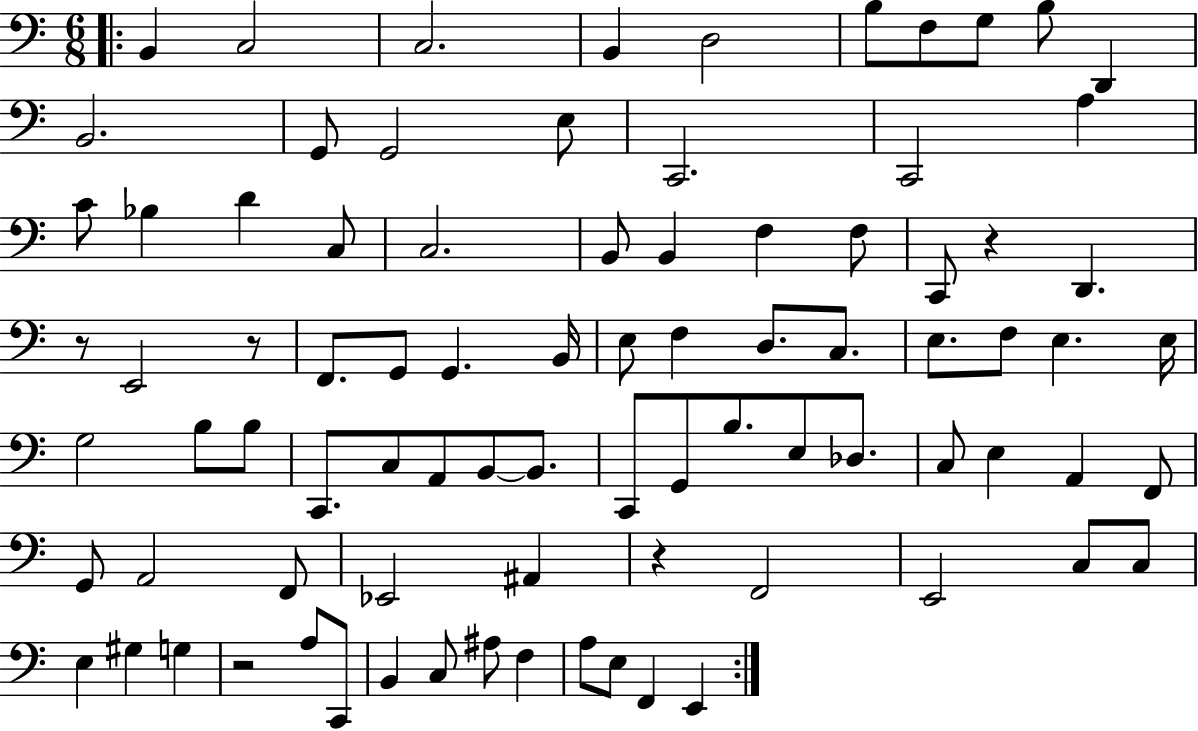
B2/q C3/h C3/h. B2/q D3/h B3/e F3/e G3/e B3/e D2/q B2/h. G2/e G2/h E3/e C2/h. C2/h A3/q C4/e Bb3/q D4/q C3/e C3/h. B2/e B2/q F3/q F3/e C2/e R/q D2/q. R/e E2/h R/e F2/e. G2/e G2/q. B2/s E3/e F3/q D3/e. C3/e. E3/e. F3/e E3/q. E3/s G3/h B3/e B3/e C2/e. C3/e A2/e B2/e B2/e. C2/e G2/e B3/e. E3/e Db3/e. C3/e E3/q A2/q F2/e G2/e A2/h F2/e Eb2/h A#2/q R/q F2/h E2/h C3/e C3/e E3/q G#3/q G3/q R/h A3/e C2/e B2/q C3/e A#3/e F3/q A3/e E3/e F2/q E2/q